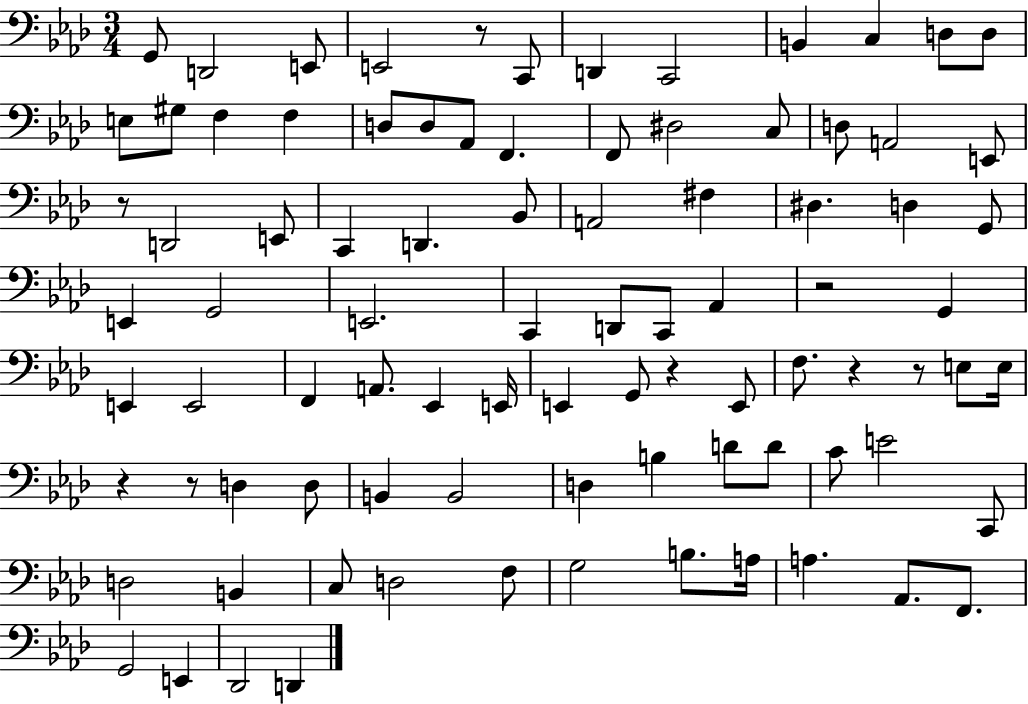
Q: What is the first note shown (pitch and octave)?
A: G2